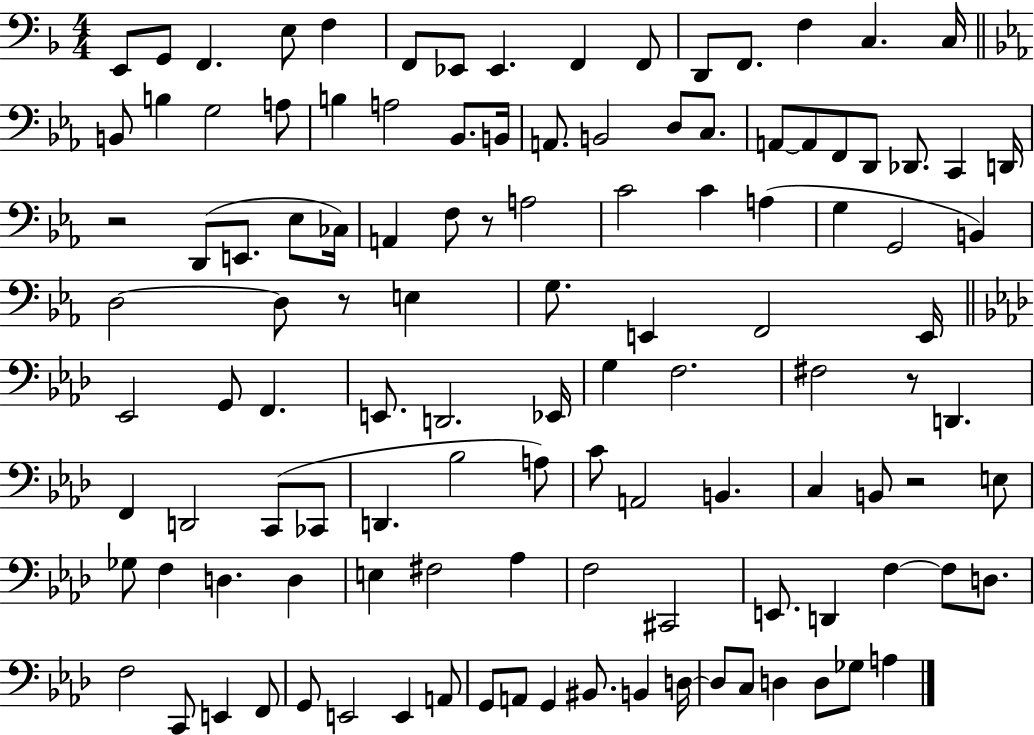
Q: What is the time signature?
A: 4/4